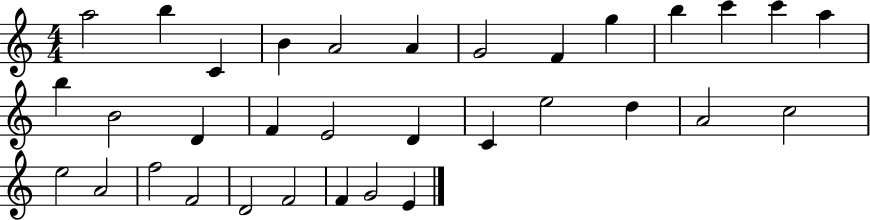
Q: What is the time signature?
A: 4/4